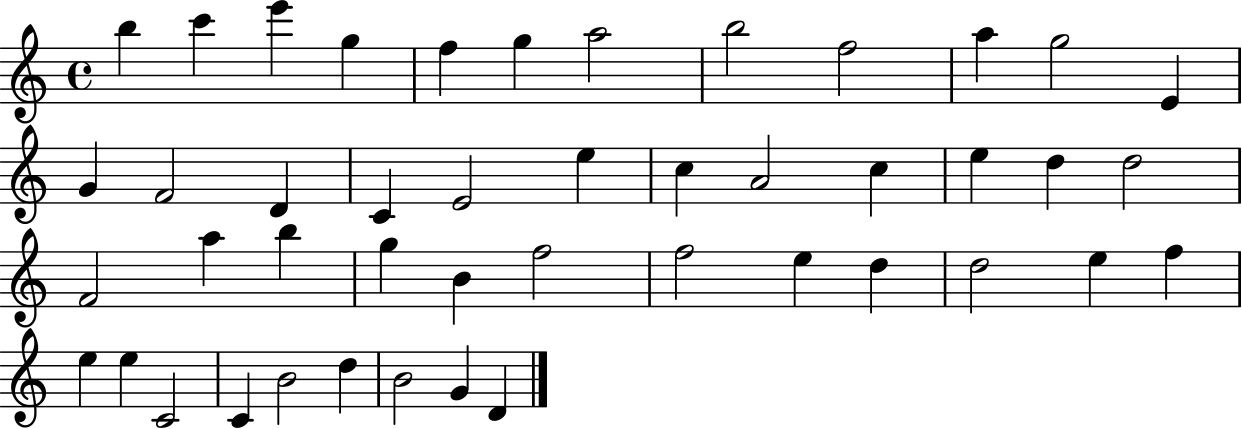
B5/q C6/q E6/q G5/q F5/q G5/q A5/h B5/h F5/h A5/q G5/h E4/q G4/q F4/h D4/q C4/q E4/h E5/q C5/q A4/h C5/q E5/q D5/q D5/h F4/h A5/q B5/q G5/q B4/q F5/h F5/h E5/q D5/q D5/h E5/q F5/q E5/q E5/q C4/h C4/q B4/h D5/q B4/h G4/q D4/q